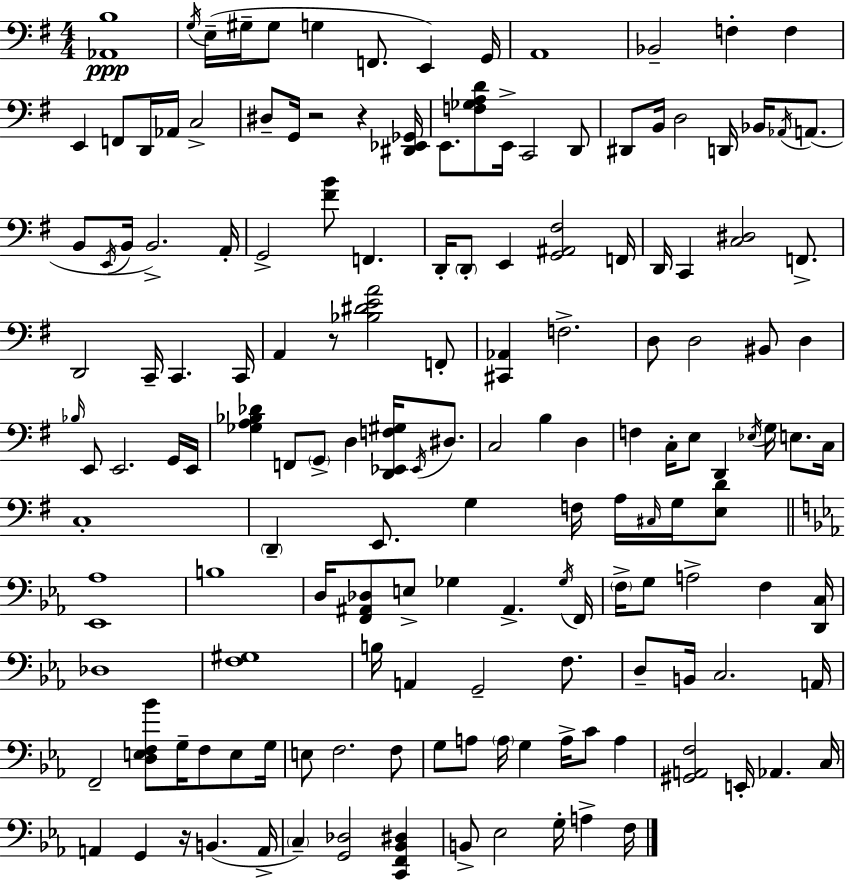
{
  \clef bass
  \numericTimeSignature
  \time 4/4
  \key e \minor
  <aes, b>1\ppp | \acciaccatura { g16 } e16--( gis16-- gis8 g4 f,8. e,4) g,16 | a,1 | bes,2-- f4-. f4 | \break e,4 f,8 d,16 aes,16 c2-> | dis8-- g,16 r2 r4 <dis, ees, ges,>16 | e,8. <f ges a d'>8 e,16-> c,2 d,8 | dis,8 b,16 d2 d,16 bes,16 \acciaccatura { aes,16 }( a,8. | \break b,8 \acciaccatura { e,16 } b,16 b,2.->) a,16-. | g,2-> <fis' b'>8 f,4. | d,16-. \parenthesize d,8-. e,4 <g, ais, fis>2 f,16 | d,16 c,4 <c dis>2 f,8.-> | \break d,2 c,16-- c,4. c,16 | a,4 r8 <bes dis' e' a'>2 f,8-. | <cis, aes,>4 f2.-> | d8 d2 bis,8 d4 | \break \grace { bes16 } e,8 e,2. g,16 e,16 | <ges a bes des'>4 f,8 \parenthesize g,8-> d4 <d, ees, f gis>16 \acciaccatura { ees,16 } dis8. | c2 b4 d4 | f4 c16-. e8 d,4 \acciaccatura { ees16 } g16 e8. c16 | \break c1-. | \parenthesize d,4-- e,8. g4 f16 a16 \grace { cis16 } g16 <e d'>8 | \bar "||" \break \key ees \major <ees, aes>1 | b1 | d16 <f, ais, des>8 e8-> ges4 ais,4.-> \acciaccatura { ges16 } f,16 | \parenthesize f16-> g8 a2-> f4 <d, c>16 | \break des1 | <f gis>1 | b16 a,4 g,2-- f8. | d8-- b,16 c2. a,16 | \break f,2-- <d e f bes'>8 g16-- f8 e8 g16 | e8 f2. f8 | g8 a8 \parenthesize a16 g4 a16-> c'8 a4 | <gis, a, f>2 e,16-. aes,4. c16 | \break a,4 g,4 r16 b,4.( a,16-> | \parenthesize c4--) <g, des>2 <c, f, bes, dis>4 | b,8-> ees2 g16-. a4-> f16 | \bar "|."
}